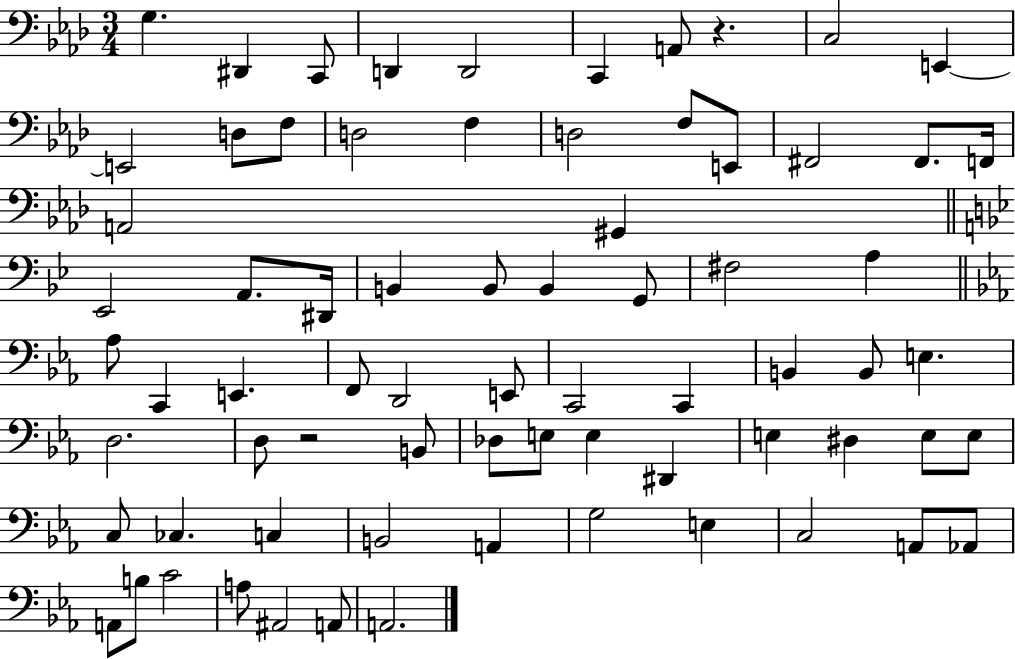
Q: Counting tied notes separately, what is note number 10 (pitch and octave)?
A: E2